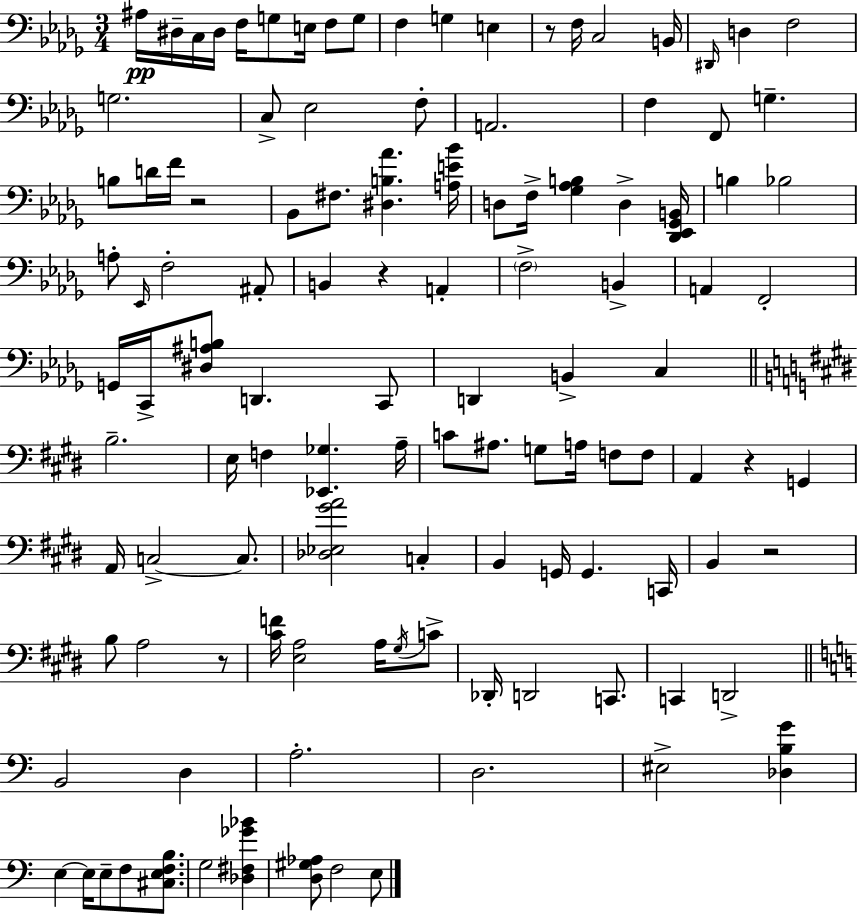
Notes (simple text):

A#3/s D#3/s C3/s D#3/s F3/s G3/e E3/s F3/e G3/e F3/q G3/q E3/q R/e F3/s C3/h B2/s {D#2/s} D3/q F3/h G3/h. C3/e Eb3/h F3/e A2/h. F3/q F2/e G3/q. B3/e D4/s F4/s R/h Bb2/e F#3/e. [D#3,B3,Ab4]/q. [A3,E4,Bb4]/s D3/e F3/s [Gb3,Ab3,B3]/q D3/q [Db2,Eb2,Gb2,B2]/s B3/q Bb3/h A3/e {Eb2/s} F3/h A#2/e B2/q R/q A2/q F3/h B2/q A2/q F2/h G2/s C2/s [D#3,A#3,B3]/e D2/q. C2/e D2/q B2/q C3/q B3/h. E3/s F3/q [Eb2,Gb3]/q. A3/s C4/e A#3/e. G3/e A3/s F3/e F3/e A2/q R/q G2/q A2/s C3/h C3/e. [Db3,Eb3,G#4,A4]/h C3/q B2/q G2/s G2/q. C2/s B2/q R/h B3/e A3/h R/e [C#4,F4]/s [E3,A3]/h A3/s {G#3/s} C4/e Db2/s D2/h C2/e. C2/q D2/h B2/h D3/q A3/h. D3/h. E#3/h [Db3,B3,G4]/q E3/q E3/s E3/e F3/e [C#3,E3,F3,B3]/e. G3/h [Db3,F#3,Gb4,Bb4]/q [D3,G#3,Ab3]/e F3/h E3/e